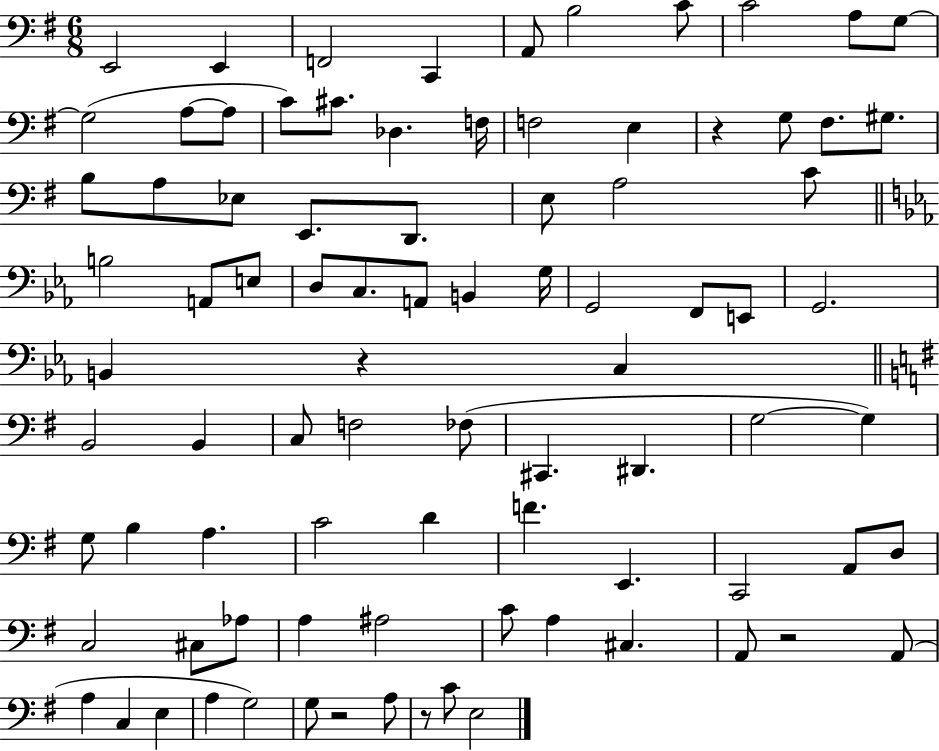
{
  \clef bass
  \numericTimeSignature
  \time 6/8
  \key g \major
  e,2 e,4 | f,2 c,4 | a,8 b2 c'8 | c'2 a8 g8~ | \break g2( a8~ a8 | c'8) cis'8. des4. f16 | f2 e4 | r4 g8 fis8. gis8. | \break b8 a8 ees8 e,8. d,8. | e8 a2 c'8 | \bar "||" \break \key ees \major b2 a,8 e8 | d8 c8. a,8 b,4 g16 | g,2 f,8 e,8 | g,2. | \break b,4 r4 c4 | \bar "||" \break \key g \major b,2 b,4 | c8 f2 fes8( | cis,4. dis,4. | g2~ g4) | \break g8 b4 a4. | c'2 d'4 | f'4. e,4. | c,2 a,8 d8 | \break c2 cis8 aes8 | a4 ais2 | c'8 a4 cis4. | a,8 r2 a,8( | \break a4 c4 e4 | a4 g2) | g8 r2 a8 | r8 c'8 e2 | \break \bar "|."
}